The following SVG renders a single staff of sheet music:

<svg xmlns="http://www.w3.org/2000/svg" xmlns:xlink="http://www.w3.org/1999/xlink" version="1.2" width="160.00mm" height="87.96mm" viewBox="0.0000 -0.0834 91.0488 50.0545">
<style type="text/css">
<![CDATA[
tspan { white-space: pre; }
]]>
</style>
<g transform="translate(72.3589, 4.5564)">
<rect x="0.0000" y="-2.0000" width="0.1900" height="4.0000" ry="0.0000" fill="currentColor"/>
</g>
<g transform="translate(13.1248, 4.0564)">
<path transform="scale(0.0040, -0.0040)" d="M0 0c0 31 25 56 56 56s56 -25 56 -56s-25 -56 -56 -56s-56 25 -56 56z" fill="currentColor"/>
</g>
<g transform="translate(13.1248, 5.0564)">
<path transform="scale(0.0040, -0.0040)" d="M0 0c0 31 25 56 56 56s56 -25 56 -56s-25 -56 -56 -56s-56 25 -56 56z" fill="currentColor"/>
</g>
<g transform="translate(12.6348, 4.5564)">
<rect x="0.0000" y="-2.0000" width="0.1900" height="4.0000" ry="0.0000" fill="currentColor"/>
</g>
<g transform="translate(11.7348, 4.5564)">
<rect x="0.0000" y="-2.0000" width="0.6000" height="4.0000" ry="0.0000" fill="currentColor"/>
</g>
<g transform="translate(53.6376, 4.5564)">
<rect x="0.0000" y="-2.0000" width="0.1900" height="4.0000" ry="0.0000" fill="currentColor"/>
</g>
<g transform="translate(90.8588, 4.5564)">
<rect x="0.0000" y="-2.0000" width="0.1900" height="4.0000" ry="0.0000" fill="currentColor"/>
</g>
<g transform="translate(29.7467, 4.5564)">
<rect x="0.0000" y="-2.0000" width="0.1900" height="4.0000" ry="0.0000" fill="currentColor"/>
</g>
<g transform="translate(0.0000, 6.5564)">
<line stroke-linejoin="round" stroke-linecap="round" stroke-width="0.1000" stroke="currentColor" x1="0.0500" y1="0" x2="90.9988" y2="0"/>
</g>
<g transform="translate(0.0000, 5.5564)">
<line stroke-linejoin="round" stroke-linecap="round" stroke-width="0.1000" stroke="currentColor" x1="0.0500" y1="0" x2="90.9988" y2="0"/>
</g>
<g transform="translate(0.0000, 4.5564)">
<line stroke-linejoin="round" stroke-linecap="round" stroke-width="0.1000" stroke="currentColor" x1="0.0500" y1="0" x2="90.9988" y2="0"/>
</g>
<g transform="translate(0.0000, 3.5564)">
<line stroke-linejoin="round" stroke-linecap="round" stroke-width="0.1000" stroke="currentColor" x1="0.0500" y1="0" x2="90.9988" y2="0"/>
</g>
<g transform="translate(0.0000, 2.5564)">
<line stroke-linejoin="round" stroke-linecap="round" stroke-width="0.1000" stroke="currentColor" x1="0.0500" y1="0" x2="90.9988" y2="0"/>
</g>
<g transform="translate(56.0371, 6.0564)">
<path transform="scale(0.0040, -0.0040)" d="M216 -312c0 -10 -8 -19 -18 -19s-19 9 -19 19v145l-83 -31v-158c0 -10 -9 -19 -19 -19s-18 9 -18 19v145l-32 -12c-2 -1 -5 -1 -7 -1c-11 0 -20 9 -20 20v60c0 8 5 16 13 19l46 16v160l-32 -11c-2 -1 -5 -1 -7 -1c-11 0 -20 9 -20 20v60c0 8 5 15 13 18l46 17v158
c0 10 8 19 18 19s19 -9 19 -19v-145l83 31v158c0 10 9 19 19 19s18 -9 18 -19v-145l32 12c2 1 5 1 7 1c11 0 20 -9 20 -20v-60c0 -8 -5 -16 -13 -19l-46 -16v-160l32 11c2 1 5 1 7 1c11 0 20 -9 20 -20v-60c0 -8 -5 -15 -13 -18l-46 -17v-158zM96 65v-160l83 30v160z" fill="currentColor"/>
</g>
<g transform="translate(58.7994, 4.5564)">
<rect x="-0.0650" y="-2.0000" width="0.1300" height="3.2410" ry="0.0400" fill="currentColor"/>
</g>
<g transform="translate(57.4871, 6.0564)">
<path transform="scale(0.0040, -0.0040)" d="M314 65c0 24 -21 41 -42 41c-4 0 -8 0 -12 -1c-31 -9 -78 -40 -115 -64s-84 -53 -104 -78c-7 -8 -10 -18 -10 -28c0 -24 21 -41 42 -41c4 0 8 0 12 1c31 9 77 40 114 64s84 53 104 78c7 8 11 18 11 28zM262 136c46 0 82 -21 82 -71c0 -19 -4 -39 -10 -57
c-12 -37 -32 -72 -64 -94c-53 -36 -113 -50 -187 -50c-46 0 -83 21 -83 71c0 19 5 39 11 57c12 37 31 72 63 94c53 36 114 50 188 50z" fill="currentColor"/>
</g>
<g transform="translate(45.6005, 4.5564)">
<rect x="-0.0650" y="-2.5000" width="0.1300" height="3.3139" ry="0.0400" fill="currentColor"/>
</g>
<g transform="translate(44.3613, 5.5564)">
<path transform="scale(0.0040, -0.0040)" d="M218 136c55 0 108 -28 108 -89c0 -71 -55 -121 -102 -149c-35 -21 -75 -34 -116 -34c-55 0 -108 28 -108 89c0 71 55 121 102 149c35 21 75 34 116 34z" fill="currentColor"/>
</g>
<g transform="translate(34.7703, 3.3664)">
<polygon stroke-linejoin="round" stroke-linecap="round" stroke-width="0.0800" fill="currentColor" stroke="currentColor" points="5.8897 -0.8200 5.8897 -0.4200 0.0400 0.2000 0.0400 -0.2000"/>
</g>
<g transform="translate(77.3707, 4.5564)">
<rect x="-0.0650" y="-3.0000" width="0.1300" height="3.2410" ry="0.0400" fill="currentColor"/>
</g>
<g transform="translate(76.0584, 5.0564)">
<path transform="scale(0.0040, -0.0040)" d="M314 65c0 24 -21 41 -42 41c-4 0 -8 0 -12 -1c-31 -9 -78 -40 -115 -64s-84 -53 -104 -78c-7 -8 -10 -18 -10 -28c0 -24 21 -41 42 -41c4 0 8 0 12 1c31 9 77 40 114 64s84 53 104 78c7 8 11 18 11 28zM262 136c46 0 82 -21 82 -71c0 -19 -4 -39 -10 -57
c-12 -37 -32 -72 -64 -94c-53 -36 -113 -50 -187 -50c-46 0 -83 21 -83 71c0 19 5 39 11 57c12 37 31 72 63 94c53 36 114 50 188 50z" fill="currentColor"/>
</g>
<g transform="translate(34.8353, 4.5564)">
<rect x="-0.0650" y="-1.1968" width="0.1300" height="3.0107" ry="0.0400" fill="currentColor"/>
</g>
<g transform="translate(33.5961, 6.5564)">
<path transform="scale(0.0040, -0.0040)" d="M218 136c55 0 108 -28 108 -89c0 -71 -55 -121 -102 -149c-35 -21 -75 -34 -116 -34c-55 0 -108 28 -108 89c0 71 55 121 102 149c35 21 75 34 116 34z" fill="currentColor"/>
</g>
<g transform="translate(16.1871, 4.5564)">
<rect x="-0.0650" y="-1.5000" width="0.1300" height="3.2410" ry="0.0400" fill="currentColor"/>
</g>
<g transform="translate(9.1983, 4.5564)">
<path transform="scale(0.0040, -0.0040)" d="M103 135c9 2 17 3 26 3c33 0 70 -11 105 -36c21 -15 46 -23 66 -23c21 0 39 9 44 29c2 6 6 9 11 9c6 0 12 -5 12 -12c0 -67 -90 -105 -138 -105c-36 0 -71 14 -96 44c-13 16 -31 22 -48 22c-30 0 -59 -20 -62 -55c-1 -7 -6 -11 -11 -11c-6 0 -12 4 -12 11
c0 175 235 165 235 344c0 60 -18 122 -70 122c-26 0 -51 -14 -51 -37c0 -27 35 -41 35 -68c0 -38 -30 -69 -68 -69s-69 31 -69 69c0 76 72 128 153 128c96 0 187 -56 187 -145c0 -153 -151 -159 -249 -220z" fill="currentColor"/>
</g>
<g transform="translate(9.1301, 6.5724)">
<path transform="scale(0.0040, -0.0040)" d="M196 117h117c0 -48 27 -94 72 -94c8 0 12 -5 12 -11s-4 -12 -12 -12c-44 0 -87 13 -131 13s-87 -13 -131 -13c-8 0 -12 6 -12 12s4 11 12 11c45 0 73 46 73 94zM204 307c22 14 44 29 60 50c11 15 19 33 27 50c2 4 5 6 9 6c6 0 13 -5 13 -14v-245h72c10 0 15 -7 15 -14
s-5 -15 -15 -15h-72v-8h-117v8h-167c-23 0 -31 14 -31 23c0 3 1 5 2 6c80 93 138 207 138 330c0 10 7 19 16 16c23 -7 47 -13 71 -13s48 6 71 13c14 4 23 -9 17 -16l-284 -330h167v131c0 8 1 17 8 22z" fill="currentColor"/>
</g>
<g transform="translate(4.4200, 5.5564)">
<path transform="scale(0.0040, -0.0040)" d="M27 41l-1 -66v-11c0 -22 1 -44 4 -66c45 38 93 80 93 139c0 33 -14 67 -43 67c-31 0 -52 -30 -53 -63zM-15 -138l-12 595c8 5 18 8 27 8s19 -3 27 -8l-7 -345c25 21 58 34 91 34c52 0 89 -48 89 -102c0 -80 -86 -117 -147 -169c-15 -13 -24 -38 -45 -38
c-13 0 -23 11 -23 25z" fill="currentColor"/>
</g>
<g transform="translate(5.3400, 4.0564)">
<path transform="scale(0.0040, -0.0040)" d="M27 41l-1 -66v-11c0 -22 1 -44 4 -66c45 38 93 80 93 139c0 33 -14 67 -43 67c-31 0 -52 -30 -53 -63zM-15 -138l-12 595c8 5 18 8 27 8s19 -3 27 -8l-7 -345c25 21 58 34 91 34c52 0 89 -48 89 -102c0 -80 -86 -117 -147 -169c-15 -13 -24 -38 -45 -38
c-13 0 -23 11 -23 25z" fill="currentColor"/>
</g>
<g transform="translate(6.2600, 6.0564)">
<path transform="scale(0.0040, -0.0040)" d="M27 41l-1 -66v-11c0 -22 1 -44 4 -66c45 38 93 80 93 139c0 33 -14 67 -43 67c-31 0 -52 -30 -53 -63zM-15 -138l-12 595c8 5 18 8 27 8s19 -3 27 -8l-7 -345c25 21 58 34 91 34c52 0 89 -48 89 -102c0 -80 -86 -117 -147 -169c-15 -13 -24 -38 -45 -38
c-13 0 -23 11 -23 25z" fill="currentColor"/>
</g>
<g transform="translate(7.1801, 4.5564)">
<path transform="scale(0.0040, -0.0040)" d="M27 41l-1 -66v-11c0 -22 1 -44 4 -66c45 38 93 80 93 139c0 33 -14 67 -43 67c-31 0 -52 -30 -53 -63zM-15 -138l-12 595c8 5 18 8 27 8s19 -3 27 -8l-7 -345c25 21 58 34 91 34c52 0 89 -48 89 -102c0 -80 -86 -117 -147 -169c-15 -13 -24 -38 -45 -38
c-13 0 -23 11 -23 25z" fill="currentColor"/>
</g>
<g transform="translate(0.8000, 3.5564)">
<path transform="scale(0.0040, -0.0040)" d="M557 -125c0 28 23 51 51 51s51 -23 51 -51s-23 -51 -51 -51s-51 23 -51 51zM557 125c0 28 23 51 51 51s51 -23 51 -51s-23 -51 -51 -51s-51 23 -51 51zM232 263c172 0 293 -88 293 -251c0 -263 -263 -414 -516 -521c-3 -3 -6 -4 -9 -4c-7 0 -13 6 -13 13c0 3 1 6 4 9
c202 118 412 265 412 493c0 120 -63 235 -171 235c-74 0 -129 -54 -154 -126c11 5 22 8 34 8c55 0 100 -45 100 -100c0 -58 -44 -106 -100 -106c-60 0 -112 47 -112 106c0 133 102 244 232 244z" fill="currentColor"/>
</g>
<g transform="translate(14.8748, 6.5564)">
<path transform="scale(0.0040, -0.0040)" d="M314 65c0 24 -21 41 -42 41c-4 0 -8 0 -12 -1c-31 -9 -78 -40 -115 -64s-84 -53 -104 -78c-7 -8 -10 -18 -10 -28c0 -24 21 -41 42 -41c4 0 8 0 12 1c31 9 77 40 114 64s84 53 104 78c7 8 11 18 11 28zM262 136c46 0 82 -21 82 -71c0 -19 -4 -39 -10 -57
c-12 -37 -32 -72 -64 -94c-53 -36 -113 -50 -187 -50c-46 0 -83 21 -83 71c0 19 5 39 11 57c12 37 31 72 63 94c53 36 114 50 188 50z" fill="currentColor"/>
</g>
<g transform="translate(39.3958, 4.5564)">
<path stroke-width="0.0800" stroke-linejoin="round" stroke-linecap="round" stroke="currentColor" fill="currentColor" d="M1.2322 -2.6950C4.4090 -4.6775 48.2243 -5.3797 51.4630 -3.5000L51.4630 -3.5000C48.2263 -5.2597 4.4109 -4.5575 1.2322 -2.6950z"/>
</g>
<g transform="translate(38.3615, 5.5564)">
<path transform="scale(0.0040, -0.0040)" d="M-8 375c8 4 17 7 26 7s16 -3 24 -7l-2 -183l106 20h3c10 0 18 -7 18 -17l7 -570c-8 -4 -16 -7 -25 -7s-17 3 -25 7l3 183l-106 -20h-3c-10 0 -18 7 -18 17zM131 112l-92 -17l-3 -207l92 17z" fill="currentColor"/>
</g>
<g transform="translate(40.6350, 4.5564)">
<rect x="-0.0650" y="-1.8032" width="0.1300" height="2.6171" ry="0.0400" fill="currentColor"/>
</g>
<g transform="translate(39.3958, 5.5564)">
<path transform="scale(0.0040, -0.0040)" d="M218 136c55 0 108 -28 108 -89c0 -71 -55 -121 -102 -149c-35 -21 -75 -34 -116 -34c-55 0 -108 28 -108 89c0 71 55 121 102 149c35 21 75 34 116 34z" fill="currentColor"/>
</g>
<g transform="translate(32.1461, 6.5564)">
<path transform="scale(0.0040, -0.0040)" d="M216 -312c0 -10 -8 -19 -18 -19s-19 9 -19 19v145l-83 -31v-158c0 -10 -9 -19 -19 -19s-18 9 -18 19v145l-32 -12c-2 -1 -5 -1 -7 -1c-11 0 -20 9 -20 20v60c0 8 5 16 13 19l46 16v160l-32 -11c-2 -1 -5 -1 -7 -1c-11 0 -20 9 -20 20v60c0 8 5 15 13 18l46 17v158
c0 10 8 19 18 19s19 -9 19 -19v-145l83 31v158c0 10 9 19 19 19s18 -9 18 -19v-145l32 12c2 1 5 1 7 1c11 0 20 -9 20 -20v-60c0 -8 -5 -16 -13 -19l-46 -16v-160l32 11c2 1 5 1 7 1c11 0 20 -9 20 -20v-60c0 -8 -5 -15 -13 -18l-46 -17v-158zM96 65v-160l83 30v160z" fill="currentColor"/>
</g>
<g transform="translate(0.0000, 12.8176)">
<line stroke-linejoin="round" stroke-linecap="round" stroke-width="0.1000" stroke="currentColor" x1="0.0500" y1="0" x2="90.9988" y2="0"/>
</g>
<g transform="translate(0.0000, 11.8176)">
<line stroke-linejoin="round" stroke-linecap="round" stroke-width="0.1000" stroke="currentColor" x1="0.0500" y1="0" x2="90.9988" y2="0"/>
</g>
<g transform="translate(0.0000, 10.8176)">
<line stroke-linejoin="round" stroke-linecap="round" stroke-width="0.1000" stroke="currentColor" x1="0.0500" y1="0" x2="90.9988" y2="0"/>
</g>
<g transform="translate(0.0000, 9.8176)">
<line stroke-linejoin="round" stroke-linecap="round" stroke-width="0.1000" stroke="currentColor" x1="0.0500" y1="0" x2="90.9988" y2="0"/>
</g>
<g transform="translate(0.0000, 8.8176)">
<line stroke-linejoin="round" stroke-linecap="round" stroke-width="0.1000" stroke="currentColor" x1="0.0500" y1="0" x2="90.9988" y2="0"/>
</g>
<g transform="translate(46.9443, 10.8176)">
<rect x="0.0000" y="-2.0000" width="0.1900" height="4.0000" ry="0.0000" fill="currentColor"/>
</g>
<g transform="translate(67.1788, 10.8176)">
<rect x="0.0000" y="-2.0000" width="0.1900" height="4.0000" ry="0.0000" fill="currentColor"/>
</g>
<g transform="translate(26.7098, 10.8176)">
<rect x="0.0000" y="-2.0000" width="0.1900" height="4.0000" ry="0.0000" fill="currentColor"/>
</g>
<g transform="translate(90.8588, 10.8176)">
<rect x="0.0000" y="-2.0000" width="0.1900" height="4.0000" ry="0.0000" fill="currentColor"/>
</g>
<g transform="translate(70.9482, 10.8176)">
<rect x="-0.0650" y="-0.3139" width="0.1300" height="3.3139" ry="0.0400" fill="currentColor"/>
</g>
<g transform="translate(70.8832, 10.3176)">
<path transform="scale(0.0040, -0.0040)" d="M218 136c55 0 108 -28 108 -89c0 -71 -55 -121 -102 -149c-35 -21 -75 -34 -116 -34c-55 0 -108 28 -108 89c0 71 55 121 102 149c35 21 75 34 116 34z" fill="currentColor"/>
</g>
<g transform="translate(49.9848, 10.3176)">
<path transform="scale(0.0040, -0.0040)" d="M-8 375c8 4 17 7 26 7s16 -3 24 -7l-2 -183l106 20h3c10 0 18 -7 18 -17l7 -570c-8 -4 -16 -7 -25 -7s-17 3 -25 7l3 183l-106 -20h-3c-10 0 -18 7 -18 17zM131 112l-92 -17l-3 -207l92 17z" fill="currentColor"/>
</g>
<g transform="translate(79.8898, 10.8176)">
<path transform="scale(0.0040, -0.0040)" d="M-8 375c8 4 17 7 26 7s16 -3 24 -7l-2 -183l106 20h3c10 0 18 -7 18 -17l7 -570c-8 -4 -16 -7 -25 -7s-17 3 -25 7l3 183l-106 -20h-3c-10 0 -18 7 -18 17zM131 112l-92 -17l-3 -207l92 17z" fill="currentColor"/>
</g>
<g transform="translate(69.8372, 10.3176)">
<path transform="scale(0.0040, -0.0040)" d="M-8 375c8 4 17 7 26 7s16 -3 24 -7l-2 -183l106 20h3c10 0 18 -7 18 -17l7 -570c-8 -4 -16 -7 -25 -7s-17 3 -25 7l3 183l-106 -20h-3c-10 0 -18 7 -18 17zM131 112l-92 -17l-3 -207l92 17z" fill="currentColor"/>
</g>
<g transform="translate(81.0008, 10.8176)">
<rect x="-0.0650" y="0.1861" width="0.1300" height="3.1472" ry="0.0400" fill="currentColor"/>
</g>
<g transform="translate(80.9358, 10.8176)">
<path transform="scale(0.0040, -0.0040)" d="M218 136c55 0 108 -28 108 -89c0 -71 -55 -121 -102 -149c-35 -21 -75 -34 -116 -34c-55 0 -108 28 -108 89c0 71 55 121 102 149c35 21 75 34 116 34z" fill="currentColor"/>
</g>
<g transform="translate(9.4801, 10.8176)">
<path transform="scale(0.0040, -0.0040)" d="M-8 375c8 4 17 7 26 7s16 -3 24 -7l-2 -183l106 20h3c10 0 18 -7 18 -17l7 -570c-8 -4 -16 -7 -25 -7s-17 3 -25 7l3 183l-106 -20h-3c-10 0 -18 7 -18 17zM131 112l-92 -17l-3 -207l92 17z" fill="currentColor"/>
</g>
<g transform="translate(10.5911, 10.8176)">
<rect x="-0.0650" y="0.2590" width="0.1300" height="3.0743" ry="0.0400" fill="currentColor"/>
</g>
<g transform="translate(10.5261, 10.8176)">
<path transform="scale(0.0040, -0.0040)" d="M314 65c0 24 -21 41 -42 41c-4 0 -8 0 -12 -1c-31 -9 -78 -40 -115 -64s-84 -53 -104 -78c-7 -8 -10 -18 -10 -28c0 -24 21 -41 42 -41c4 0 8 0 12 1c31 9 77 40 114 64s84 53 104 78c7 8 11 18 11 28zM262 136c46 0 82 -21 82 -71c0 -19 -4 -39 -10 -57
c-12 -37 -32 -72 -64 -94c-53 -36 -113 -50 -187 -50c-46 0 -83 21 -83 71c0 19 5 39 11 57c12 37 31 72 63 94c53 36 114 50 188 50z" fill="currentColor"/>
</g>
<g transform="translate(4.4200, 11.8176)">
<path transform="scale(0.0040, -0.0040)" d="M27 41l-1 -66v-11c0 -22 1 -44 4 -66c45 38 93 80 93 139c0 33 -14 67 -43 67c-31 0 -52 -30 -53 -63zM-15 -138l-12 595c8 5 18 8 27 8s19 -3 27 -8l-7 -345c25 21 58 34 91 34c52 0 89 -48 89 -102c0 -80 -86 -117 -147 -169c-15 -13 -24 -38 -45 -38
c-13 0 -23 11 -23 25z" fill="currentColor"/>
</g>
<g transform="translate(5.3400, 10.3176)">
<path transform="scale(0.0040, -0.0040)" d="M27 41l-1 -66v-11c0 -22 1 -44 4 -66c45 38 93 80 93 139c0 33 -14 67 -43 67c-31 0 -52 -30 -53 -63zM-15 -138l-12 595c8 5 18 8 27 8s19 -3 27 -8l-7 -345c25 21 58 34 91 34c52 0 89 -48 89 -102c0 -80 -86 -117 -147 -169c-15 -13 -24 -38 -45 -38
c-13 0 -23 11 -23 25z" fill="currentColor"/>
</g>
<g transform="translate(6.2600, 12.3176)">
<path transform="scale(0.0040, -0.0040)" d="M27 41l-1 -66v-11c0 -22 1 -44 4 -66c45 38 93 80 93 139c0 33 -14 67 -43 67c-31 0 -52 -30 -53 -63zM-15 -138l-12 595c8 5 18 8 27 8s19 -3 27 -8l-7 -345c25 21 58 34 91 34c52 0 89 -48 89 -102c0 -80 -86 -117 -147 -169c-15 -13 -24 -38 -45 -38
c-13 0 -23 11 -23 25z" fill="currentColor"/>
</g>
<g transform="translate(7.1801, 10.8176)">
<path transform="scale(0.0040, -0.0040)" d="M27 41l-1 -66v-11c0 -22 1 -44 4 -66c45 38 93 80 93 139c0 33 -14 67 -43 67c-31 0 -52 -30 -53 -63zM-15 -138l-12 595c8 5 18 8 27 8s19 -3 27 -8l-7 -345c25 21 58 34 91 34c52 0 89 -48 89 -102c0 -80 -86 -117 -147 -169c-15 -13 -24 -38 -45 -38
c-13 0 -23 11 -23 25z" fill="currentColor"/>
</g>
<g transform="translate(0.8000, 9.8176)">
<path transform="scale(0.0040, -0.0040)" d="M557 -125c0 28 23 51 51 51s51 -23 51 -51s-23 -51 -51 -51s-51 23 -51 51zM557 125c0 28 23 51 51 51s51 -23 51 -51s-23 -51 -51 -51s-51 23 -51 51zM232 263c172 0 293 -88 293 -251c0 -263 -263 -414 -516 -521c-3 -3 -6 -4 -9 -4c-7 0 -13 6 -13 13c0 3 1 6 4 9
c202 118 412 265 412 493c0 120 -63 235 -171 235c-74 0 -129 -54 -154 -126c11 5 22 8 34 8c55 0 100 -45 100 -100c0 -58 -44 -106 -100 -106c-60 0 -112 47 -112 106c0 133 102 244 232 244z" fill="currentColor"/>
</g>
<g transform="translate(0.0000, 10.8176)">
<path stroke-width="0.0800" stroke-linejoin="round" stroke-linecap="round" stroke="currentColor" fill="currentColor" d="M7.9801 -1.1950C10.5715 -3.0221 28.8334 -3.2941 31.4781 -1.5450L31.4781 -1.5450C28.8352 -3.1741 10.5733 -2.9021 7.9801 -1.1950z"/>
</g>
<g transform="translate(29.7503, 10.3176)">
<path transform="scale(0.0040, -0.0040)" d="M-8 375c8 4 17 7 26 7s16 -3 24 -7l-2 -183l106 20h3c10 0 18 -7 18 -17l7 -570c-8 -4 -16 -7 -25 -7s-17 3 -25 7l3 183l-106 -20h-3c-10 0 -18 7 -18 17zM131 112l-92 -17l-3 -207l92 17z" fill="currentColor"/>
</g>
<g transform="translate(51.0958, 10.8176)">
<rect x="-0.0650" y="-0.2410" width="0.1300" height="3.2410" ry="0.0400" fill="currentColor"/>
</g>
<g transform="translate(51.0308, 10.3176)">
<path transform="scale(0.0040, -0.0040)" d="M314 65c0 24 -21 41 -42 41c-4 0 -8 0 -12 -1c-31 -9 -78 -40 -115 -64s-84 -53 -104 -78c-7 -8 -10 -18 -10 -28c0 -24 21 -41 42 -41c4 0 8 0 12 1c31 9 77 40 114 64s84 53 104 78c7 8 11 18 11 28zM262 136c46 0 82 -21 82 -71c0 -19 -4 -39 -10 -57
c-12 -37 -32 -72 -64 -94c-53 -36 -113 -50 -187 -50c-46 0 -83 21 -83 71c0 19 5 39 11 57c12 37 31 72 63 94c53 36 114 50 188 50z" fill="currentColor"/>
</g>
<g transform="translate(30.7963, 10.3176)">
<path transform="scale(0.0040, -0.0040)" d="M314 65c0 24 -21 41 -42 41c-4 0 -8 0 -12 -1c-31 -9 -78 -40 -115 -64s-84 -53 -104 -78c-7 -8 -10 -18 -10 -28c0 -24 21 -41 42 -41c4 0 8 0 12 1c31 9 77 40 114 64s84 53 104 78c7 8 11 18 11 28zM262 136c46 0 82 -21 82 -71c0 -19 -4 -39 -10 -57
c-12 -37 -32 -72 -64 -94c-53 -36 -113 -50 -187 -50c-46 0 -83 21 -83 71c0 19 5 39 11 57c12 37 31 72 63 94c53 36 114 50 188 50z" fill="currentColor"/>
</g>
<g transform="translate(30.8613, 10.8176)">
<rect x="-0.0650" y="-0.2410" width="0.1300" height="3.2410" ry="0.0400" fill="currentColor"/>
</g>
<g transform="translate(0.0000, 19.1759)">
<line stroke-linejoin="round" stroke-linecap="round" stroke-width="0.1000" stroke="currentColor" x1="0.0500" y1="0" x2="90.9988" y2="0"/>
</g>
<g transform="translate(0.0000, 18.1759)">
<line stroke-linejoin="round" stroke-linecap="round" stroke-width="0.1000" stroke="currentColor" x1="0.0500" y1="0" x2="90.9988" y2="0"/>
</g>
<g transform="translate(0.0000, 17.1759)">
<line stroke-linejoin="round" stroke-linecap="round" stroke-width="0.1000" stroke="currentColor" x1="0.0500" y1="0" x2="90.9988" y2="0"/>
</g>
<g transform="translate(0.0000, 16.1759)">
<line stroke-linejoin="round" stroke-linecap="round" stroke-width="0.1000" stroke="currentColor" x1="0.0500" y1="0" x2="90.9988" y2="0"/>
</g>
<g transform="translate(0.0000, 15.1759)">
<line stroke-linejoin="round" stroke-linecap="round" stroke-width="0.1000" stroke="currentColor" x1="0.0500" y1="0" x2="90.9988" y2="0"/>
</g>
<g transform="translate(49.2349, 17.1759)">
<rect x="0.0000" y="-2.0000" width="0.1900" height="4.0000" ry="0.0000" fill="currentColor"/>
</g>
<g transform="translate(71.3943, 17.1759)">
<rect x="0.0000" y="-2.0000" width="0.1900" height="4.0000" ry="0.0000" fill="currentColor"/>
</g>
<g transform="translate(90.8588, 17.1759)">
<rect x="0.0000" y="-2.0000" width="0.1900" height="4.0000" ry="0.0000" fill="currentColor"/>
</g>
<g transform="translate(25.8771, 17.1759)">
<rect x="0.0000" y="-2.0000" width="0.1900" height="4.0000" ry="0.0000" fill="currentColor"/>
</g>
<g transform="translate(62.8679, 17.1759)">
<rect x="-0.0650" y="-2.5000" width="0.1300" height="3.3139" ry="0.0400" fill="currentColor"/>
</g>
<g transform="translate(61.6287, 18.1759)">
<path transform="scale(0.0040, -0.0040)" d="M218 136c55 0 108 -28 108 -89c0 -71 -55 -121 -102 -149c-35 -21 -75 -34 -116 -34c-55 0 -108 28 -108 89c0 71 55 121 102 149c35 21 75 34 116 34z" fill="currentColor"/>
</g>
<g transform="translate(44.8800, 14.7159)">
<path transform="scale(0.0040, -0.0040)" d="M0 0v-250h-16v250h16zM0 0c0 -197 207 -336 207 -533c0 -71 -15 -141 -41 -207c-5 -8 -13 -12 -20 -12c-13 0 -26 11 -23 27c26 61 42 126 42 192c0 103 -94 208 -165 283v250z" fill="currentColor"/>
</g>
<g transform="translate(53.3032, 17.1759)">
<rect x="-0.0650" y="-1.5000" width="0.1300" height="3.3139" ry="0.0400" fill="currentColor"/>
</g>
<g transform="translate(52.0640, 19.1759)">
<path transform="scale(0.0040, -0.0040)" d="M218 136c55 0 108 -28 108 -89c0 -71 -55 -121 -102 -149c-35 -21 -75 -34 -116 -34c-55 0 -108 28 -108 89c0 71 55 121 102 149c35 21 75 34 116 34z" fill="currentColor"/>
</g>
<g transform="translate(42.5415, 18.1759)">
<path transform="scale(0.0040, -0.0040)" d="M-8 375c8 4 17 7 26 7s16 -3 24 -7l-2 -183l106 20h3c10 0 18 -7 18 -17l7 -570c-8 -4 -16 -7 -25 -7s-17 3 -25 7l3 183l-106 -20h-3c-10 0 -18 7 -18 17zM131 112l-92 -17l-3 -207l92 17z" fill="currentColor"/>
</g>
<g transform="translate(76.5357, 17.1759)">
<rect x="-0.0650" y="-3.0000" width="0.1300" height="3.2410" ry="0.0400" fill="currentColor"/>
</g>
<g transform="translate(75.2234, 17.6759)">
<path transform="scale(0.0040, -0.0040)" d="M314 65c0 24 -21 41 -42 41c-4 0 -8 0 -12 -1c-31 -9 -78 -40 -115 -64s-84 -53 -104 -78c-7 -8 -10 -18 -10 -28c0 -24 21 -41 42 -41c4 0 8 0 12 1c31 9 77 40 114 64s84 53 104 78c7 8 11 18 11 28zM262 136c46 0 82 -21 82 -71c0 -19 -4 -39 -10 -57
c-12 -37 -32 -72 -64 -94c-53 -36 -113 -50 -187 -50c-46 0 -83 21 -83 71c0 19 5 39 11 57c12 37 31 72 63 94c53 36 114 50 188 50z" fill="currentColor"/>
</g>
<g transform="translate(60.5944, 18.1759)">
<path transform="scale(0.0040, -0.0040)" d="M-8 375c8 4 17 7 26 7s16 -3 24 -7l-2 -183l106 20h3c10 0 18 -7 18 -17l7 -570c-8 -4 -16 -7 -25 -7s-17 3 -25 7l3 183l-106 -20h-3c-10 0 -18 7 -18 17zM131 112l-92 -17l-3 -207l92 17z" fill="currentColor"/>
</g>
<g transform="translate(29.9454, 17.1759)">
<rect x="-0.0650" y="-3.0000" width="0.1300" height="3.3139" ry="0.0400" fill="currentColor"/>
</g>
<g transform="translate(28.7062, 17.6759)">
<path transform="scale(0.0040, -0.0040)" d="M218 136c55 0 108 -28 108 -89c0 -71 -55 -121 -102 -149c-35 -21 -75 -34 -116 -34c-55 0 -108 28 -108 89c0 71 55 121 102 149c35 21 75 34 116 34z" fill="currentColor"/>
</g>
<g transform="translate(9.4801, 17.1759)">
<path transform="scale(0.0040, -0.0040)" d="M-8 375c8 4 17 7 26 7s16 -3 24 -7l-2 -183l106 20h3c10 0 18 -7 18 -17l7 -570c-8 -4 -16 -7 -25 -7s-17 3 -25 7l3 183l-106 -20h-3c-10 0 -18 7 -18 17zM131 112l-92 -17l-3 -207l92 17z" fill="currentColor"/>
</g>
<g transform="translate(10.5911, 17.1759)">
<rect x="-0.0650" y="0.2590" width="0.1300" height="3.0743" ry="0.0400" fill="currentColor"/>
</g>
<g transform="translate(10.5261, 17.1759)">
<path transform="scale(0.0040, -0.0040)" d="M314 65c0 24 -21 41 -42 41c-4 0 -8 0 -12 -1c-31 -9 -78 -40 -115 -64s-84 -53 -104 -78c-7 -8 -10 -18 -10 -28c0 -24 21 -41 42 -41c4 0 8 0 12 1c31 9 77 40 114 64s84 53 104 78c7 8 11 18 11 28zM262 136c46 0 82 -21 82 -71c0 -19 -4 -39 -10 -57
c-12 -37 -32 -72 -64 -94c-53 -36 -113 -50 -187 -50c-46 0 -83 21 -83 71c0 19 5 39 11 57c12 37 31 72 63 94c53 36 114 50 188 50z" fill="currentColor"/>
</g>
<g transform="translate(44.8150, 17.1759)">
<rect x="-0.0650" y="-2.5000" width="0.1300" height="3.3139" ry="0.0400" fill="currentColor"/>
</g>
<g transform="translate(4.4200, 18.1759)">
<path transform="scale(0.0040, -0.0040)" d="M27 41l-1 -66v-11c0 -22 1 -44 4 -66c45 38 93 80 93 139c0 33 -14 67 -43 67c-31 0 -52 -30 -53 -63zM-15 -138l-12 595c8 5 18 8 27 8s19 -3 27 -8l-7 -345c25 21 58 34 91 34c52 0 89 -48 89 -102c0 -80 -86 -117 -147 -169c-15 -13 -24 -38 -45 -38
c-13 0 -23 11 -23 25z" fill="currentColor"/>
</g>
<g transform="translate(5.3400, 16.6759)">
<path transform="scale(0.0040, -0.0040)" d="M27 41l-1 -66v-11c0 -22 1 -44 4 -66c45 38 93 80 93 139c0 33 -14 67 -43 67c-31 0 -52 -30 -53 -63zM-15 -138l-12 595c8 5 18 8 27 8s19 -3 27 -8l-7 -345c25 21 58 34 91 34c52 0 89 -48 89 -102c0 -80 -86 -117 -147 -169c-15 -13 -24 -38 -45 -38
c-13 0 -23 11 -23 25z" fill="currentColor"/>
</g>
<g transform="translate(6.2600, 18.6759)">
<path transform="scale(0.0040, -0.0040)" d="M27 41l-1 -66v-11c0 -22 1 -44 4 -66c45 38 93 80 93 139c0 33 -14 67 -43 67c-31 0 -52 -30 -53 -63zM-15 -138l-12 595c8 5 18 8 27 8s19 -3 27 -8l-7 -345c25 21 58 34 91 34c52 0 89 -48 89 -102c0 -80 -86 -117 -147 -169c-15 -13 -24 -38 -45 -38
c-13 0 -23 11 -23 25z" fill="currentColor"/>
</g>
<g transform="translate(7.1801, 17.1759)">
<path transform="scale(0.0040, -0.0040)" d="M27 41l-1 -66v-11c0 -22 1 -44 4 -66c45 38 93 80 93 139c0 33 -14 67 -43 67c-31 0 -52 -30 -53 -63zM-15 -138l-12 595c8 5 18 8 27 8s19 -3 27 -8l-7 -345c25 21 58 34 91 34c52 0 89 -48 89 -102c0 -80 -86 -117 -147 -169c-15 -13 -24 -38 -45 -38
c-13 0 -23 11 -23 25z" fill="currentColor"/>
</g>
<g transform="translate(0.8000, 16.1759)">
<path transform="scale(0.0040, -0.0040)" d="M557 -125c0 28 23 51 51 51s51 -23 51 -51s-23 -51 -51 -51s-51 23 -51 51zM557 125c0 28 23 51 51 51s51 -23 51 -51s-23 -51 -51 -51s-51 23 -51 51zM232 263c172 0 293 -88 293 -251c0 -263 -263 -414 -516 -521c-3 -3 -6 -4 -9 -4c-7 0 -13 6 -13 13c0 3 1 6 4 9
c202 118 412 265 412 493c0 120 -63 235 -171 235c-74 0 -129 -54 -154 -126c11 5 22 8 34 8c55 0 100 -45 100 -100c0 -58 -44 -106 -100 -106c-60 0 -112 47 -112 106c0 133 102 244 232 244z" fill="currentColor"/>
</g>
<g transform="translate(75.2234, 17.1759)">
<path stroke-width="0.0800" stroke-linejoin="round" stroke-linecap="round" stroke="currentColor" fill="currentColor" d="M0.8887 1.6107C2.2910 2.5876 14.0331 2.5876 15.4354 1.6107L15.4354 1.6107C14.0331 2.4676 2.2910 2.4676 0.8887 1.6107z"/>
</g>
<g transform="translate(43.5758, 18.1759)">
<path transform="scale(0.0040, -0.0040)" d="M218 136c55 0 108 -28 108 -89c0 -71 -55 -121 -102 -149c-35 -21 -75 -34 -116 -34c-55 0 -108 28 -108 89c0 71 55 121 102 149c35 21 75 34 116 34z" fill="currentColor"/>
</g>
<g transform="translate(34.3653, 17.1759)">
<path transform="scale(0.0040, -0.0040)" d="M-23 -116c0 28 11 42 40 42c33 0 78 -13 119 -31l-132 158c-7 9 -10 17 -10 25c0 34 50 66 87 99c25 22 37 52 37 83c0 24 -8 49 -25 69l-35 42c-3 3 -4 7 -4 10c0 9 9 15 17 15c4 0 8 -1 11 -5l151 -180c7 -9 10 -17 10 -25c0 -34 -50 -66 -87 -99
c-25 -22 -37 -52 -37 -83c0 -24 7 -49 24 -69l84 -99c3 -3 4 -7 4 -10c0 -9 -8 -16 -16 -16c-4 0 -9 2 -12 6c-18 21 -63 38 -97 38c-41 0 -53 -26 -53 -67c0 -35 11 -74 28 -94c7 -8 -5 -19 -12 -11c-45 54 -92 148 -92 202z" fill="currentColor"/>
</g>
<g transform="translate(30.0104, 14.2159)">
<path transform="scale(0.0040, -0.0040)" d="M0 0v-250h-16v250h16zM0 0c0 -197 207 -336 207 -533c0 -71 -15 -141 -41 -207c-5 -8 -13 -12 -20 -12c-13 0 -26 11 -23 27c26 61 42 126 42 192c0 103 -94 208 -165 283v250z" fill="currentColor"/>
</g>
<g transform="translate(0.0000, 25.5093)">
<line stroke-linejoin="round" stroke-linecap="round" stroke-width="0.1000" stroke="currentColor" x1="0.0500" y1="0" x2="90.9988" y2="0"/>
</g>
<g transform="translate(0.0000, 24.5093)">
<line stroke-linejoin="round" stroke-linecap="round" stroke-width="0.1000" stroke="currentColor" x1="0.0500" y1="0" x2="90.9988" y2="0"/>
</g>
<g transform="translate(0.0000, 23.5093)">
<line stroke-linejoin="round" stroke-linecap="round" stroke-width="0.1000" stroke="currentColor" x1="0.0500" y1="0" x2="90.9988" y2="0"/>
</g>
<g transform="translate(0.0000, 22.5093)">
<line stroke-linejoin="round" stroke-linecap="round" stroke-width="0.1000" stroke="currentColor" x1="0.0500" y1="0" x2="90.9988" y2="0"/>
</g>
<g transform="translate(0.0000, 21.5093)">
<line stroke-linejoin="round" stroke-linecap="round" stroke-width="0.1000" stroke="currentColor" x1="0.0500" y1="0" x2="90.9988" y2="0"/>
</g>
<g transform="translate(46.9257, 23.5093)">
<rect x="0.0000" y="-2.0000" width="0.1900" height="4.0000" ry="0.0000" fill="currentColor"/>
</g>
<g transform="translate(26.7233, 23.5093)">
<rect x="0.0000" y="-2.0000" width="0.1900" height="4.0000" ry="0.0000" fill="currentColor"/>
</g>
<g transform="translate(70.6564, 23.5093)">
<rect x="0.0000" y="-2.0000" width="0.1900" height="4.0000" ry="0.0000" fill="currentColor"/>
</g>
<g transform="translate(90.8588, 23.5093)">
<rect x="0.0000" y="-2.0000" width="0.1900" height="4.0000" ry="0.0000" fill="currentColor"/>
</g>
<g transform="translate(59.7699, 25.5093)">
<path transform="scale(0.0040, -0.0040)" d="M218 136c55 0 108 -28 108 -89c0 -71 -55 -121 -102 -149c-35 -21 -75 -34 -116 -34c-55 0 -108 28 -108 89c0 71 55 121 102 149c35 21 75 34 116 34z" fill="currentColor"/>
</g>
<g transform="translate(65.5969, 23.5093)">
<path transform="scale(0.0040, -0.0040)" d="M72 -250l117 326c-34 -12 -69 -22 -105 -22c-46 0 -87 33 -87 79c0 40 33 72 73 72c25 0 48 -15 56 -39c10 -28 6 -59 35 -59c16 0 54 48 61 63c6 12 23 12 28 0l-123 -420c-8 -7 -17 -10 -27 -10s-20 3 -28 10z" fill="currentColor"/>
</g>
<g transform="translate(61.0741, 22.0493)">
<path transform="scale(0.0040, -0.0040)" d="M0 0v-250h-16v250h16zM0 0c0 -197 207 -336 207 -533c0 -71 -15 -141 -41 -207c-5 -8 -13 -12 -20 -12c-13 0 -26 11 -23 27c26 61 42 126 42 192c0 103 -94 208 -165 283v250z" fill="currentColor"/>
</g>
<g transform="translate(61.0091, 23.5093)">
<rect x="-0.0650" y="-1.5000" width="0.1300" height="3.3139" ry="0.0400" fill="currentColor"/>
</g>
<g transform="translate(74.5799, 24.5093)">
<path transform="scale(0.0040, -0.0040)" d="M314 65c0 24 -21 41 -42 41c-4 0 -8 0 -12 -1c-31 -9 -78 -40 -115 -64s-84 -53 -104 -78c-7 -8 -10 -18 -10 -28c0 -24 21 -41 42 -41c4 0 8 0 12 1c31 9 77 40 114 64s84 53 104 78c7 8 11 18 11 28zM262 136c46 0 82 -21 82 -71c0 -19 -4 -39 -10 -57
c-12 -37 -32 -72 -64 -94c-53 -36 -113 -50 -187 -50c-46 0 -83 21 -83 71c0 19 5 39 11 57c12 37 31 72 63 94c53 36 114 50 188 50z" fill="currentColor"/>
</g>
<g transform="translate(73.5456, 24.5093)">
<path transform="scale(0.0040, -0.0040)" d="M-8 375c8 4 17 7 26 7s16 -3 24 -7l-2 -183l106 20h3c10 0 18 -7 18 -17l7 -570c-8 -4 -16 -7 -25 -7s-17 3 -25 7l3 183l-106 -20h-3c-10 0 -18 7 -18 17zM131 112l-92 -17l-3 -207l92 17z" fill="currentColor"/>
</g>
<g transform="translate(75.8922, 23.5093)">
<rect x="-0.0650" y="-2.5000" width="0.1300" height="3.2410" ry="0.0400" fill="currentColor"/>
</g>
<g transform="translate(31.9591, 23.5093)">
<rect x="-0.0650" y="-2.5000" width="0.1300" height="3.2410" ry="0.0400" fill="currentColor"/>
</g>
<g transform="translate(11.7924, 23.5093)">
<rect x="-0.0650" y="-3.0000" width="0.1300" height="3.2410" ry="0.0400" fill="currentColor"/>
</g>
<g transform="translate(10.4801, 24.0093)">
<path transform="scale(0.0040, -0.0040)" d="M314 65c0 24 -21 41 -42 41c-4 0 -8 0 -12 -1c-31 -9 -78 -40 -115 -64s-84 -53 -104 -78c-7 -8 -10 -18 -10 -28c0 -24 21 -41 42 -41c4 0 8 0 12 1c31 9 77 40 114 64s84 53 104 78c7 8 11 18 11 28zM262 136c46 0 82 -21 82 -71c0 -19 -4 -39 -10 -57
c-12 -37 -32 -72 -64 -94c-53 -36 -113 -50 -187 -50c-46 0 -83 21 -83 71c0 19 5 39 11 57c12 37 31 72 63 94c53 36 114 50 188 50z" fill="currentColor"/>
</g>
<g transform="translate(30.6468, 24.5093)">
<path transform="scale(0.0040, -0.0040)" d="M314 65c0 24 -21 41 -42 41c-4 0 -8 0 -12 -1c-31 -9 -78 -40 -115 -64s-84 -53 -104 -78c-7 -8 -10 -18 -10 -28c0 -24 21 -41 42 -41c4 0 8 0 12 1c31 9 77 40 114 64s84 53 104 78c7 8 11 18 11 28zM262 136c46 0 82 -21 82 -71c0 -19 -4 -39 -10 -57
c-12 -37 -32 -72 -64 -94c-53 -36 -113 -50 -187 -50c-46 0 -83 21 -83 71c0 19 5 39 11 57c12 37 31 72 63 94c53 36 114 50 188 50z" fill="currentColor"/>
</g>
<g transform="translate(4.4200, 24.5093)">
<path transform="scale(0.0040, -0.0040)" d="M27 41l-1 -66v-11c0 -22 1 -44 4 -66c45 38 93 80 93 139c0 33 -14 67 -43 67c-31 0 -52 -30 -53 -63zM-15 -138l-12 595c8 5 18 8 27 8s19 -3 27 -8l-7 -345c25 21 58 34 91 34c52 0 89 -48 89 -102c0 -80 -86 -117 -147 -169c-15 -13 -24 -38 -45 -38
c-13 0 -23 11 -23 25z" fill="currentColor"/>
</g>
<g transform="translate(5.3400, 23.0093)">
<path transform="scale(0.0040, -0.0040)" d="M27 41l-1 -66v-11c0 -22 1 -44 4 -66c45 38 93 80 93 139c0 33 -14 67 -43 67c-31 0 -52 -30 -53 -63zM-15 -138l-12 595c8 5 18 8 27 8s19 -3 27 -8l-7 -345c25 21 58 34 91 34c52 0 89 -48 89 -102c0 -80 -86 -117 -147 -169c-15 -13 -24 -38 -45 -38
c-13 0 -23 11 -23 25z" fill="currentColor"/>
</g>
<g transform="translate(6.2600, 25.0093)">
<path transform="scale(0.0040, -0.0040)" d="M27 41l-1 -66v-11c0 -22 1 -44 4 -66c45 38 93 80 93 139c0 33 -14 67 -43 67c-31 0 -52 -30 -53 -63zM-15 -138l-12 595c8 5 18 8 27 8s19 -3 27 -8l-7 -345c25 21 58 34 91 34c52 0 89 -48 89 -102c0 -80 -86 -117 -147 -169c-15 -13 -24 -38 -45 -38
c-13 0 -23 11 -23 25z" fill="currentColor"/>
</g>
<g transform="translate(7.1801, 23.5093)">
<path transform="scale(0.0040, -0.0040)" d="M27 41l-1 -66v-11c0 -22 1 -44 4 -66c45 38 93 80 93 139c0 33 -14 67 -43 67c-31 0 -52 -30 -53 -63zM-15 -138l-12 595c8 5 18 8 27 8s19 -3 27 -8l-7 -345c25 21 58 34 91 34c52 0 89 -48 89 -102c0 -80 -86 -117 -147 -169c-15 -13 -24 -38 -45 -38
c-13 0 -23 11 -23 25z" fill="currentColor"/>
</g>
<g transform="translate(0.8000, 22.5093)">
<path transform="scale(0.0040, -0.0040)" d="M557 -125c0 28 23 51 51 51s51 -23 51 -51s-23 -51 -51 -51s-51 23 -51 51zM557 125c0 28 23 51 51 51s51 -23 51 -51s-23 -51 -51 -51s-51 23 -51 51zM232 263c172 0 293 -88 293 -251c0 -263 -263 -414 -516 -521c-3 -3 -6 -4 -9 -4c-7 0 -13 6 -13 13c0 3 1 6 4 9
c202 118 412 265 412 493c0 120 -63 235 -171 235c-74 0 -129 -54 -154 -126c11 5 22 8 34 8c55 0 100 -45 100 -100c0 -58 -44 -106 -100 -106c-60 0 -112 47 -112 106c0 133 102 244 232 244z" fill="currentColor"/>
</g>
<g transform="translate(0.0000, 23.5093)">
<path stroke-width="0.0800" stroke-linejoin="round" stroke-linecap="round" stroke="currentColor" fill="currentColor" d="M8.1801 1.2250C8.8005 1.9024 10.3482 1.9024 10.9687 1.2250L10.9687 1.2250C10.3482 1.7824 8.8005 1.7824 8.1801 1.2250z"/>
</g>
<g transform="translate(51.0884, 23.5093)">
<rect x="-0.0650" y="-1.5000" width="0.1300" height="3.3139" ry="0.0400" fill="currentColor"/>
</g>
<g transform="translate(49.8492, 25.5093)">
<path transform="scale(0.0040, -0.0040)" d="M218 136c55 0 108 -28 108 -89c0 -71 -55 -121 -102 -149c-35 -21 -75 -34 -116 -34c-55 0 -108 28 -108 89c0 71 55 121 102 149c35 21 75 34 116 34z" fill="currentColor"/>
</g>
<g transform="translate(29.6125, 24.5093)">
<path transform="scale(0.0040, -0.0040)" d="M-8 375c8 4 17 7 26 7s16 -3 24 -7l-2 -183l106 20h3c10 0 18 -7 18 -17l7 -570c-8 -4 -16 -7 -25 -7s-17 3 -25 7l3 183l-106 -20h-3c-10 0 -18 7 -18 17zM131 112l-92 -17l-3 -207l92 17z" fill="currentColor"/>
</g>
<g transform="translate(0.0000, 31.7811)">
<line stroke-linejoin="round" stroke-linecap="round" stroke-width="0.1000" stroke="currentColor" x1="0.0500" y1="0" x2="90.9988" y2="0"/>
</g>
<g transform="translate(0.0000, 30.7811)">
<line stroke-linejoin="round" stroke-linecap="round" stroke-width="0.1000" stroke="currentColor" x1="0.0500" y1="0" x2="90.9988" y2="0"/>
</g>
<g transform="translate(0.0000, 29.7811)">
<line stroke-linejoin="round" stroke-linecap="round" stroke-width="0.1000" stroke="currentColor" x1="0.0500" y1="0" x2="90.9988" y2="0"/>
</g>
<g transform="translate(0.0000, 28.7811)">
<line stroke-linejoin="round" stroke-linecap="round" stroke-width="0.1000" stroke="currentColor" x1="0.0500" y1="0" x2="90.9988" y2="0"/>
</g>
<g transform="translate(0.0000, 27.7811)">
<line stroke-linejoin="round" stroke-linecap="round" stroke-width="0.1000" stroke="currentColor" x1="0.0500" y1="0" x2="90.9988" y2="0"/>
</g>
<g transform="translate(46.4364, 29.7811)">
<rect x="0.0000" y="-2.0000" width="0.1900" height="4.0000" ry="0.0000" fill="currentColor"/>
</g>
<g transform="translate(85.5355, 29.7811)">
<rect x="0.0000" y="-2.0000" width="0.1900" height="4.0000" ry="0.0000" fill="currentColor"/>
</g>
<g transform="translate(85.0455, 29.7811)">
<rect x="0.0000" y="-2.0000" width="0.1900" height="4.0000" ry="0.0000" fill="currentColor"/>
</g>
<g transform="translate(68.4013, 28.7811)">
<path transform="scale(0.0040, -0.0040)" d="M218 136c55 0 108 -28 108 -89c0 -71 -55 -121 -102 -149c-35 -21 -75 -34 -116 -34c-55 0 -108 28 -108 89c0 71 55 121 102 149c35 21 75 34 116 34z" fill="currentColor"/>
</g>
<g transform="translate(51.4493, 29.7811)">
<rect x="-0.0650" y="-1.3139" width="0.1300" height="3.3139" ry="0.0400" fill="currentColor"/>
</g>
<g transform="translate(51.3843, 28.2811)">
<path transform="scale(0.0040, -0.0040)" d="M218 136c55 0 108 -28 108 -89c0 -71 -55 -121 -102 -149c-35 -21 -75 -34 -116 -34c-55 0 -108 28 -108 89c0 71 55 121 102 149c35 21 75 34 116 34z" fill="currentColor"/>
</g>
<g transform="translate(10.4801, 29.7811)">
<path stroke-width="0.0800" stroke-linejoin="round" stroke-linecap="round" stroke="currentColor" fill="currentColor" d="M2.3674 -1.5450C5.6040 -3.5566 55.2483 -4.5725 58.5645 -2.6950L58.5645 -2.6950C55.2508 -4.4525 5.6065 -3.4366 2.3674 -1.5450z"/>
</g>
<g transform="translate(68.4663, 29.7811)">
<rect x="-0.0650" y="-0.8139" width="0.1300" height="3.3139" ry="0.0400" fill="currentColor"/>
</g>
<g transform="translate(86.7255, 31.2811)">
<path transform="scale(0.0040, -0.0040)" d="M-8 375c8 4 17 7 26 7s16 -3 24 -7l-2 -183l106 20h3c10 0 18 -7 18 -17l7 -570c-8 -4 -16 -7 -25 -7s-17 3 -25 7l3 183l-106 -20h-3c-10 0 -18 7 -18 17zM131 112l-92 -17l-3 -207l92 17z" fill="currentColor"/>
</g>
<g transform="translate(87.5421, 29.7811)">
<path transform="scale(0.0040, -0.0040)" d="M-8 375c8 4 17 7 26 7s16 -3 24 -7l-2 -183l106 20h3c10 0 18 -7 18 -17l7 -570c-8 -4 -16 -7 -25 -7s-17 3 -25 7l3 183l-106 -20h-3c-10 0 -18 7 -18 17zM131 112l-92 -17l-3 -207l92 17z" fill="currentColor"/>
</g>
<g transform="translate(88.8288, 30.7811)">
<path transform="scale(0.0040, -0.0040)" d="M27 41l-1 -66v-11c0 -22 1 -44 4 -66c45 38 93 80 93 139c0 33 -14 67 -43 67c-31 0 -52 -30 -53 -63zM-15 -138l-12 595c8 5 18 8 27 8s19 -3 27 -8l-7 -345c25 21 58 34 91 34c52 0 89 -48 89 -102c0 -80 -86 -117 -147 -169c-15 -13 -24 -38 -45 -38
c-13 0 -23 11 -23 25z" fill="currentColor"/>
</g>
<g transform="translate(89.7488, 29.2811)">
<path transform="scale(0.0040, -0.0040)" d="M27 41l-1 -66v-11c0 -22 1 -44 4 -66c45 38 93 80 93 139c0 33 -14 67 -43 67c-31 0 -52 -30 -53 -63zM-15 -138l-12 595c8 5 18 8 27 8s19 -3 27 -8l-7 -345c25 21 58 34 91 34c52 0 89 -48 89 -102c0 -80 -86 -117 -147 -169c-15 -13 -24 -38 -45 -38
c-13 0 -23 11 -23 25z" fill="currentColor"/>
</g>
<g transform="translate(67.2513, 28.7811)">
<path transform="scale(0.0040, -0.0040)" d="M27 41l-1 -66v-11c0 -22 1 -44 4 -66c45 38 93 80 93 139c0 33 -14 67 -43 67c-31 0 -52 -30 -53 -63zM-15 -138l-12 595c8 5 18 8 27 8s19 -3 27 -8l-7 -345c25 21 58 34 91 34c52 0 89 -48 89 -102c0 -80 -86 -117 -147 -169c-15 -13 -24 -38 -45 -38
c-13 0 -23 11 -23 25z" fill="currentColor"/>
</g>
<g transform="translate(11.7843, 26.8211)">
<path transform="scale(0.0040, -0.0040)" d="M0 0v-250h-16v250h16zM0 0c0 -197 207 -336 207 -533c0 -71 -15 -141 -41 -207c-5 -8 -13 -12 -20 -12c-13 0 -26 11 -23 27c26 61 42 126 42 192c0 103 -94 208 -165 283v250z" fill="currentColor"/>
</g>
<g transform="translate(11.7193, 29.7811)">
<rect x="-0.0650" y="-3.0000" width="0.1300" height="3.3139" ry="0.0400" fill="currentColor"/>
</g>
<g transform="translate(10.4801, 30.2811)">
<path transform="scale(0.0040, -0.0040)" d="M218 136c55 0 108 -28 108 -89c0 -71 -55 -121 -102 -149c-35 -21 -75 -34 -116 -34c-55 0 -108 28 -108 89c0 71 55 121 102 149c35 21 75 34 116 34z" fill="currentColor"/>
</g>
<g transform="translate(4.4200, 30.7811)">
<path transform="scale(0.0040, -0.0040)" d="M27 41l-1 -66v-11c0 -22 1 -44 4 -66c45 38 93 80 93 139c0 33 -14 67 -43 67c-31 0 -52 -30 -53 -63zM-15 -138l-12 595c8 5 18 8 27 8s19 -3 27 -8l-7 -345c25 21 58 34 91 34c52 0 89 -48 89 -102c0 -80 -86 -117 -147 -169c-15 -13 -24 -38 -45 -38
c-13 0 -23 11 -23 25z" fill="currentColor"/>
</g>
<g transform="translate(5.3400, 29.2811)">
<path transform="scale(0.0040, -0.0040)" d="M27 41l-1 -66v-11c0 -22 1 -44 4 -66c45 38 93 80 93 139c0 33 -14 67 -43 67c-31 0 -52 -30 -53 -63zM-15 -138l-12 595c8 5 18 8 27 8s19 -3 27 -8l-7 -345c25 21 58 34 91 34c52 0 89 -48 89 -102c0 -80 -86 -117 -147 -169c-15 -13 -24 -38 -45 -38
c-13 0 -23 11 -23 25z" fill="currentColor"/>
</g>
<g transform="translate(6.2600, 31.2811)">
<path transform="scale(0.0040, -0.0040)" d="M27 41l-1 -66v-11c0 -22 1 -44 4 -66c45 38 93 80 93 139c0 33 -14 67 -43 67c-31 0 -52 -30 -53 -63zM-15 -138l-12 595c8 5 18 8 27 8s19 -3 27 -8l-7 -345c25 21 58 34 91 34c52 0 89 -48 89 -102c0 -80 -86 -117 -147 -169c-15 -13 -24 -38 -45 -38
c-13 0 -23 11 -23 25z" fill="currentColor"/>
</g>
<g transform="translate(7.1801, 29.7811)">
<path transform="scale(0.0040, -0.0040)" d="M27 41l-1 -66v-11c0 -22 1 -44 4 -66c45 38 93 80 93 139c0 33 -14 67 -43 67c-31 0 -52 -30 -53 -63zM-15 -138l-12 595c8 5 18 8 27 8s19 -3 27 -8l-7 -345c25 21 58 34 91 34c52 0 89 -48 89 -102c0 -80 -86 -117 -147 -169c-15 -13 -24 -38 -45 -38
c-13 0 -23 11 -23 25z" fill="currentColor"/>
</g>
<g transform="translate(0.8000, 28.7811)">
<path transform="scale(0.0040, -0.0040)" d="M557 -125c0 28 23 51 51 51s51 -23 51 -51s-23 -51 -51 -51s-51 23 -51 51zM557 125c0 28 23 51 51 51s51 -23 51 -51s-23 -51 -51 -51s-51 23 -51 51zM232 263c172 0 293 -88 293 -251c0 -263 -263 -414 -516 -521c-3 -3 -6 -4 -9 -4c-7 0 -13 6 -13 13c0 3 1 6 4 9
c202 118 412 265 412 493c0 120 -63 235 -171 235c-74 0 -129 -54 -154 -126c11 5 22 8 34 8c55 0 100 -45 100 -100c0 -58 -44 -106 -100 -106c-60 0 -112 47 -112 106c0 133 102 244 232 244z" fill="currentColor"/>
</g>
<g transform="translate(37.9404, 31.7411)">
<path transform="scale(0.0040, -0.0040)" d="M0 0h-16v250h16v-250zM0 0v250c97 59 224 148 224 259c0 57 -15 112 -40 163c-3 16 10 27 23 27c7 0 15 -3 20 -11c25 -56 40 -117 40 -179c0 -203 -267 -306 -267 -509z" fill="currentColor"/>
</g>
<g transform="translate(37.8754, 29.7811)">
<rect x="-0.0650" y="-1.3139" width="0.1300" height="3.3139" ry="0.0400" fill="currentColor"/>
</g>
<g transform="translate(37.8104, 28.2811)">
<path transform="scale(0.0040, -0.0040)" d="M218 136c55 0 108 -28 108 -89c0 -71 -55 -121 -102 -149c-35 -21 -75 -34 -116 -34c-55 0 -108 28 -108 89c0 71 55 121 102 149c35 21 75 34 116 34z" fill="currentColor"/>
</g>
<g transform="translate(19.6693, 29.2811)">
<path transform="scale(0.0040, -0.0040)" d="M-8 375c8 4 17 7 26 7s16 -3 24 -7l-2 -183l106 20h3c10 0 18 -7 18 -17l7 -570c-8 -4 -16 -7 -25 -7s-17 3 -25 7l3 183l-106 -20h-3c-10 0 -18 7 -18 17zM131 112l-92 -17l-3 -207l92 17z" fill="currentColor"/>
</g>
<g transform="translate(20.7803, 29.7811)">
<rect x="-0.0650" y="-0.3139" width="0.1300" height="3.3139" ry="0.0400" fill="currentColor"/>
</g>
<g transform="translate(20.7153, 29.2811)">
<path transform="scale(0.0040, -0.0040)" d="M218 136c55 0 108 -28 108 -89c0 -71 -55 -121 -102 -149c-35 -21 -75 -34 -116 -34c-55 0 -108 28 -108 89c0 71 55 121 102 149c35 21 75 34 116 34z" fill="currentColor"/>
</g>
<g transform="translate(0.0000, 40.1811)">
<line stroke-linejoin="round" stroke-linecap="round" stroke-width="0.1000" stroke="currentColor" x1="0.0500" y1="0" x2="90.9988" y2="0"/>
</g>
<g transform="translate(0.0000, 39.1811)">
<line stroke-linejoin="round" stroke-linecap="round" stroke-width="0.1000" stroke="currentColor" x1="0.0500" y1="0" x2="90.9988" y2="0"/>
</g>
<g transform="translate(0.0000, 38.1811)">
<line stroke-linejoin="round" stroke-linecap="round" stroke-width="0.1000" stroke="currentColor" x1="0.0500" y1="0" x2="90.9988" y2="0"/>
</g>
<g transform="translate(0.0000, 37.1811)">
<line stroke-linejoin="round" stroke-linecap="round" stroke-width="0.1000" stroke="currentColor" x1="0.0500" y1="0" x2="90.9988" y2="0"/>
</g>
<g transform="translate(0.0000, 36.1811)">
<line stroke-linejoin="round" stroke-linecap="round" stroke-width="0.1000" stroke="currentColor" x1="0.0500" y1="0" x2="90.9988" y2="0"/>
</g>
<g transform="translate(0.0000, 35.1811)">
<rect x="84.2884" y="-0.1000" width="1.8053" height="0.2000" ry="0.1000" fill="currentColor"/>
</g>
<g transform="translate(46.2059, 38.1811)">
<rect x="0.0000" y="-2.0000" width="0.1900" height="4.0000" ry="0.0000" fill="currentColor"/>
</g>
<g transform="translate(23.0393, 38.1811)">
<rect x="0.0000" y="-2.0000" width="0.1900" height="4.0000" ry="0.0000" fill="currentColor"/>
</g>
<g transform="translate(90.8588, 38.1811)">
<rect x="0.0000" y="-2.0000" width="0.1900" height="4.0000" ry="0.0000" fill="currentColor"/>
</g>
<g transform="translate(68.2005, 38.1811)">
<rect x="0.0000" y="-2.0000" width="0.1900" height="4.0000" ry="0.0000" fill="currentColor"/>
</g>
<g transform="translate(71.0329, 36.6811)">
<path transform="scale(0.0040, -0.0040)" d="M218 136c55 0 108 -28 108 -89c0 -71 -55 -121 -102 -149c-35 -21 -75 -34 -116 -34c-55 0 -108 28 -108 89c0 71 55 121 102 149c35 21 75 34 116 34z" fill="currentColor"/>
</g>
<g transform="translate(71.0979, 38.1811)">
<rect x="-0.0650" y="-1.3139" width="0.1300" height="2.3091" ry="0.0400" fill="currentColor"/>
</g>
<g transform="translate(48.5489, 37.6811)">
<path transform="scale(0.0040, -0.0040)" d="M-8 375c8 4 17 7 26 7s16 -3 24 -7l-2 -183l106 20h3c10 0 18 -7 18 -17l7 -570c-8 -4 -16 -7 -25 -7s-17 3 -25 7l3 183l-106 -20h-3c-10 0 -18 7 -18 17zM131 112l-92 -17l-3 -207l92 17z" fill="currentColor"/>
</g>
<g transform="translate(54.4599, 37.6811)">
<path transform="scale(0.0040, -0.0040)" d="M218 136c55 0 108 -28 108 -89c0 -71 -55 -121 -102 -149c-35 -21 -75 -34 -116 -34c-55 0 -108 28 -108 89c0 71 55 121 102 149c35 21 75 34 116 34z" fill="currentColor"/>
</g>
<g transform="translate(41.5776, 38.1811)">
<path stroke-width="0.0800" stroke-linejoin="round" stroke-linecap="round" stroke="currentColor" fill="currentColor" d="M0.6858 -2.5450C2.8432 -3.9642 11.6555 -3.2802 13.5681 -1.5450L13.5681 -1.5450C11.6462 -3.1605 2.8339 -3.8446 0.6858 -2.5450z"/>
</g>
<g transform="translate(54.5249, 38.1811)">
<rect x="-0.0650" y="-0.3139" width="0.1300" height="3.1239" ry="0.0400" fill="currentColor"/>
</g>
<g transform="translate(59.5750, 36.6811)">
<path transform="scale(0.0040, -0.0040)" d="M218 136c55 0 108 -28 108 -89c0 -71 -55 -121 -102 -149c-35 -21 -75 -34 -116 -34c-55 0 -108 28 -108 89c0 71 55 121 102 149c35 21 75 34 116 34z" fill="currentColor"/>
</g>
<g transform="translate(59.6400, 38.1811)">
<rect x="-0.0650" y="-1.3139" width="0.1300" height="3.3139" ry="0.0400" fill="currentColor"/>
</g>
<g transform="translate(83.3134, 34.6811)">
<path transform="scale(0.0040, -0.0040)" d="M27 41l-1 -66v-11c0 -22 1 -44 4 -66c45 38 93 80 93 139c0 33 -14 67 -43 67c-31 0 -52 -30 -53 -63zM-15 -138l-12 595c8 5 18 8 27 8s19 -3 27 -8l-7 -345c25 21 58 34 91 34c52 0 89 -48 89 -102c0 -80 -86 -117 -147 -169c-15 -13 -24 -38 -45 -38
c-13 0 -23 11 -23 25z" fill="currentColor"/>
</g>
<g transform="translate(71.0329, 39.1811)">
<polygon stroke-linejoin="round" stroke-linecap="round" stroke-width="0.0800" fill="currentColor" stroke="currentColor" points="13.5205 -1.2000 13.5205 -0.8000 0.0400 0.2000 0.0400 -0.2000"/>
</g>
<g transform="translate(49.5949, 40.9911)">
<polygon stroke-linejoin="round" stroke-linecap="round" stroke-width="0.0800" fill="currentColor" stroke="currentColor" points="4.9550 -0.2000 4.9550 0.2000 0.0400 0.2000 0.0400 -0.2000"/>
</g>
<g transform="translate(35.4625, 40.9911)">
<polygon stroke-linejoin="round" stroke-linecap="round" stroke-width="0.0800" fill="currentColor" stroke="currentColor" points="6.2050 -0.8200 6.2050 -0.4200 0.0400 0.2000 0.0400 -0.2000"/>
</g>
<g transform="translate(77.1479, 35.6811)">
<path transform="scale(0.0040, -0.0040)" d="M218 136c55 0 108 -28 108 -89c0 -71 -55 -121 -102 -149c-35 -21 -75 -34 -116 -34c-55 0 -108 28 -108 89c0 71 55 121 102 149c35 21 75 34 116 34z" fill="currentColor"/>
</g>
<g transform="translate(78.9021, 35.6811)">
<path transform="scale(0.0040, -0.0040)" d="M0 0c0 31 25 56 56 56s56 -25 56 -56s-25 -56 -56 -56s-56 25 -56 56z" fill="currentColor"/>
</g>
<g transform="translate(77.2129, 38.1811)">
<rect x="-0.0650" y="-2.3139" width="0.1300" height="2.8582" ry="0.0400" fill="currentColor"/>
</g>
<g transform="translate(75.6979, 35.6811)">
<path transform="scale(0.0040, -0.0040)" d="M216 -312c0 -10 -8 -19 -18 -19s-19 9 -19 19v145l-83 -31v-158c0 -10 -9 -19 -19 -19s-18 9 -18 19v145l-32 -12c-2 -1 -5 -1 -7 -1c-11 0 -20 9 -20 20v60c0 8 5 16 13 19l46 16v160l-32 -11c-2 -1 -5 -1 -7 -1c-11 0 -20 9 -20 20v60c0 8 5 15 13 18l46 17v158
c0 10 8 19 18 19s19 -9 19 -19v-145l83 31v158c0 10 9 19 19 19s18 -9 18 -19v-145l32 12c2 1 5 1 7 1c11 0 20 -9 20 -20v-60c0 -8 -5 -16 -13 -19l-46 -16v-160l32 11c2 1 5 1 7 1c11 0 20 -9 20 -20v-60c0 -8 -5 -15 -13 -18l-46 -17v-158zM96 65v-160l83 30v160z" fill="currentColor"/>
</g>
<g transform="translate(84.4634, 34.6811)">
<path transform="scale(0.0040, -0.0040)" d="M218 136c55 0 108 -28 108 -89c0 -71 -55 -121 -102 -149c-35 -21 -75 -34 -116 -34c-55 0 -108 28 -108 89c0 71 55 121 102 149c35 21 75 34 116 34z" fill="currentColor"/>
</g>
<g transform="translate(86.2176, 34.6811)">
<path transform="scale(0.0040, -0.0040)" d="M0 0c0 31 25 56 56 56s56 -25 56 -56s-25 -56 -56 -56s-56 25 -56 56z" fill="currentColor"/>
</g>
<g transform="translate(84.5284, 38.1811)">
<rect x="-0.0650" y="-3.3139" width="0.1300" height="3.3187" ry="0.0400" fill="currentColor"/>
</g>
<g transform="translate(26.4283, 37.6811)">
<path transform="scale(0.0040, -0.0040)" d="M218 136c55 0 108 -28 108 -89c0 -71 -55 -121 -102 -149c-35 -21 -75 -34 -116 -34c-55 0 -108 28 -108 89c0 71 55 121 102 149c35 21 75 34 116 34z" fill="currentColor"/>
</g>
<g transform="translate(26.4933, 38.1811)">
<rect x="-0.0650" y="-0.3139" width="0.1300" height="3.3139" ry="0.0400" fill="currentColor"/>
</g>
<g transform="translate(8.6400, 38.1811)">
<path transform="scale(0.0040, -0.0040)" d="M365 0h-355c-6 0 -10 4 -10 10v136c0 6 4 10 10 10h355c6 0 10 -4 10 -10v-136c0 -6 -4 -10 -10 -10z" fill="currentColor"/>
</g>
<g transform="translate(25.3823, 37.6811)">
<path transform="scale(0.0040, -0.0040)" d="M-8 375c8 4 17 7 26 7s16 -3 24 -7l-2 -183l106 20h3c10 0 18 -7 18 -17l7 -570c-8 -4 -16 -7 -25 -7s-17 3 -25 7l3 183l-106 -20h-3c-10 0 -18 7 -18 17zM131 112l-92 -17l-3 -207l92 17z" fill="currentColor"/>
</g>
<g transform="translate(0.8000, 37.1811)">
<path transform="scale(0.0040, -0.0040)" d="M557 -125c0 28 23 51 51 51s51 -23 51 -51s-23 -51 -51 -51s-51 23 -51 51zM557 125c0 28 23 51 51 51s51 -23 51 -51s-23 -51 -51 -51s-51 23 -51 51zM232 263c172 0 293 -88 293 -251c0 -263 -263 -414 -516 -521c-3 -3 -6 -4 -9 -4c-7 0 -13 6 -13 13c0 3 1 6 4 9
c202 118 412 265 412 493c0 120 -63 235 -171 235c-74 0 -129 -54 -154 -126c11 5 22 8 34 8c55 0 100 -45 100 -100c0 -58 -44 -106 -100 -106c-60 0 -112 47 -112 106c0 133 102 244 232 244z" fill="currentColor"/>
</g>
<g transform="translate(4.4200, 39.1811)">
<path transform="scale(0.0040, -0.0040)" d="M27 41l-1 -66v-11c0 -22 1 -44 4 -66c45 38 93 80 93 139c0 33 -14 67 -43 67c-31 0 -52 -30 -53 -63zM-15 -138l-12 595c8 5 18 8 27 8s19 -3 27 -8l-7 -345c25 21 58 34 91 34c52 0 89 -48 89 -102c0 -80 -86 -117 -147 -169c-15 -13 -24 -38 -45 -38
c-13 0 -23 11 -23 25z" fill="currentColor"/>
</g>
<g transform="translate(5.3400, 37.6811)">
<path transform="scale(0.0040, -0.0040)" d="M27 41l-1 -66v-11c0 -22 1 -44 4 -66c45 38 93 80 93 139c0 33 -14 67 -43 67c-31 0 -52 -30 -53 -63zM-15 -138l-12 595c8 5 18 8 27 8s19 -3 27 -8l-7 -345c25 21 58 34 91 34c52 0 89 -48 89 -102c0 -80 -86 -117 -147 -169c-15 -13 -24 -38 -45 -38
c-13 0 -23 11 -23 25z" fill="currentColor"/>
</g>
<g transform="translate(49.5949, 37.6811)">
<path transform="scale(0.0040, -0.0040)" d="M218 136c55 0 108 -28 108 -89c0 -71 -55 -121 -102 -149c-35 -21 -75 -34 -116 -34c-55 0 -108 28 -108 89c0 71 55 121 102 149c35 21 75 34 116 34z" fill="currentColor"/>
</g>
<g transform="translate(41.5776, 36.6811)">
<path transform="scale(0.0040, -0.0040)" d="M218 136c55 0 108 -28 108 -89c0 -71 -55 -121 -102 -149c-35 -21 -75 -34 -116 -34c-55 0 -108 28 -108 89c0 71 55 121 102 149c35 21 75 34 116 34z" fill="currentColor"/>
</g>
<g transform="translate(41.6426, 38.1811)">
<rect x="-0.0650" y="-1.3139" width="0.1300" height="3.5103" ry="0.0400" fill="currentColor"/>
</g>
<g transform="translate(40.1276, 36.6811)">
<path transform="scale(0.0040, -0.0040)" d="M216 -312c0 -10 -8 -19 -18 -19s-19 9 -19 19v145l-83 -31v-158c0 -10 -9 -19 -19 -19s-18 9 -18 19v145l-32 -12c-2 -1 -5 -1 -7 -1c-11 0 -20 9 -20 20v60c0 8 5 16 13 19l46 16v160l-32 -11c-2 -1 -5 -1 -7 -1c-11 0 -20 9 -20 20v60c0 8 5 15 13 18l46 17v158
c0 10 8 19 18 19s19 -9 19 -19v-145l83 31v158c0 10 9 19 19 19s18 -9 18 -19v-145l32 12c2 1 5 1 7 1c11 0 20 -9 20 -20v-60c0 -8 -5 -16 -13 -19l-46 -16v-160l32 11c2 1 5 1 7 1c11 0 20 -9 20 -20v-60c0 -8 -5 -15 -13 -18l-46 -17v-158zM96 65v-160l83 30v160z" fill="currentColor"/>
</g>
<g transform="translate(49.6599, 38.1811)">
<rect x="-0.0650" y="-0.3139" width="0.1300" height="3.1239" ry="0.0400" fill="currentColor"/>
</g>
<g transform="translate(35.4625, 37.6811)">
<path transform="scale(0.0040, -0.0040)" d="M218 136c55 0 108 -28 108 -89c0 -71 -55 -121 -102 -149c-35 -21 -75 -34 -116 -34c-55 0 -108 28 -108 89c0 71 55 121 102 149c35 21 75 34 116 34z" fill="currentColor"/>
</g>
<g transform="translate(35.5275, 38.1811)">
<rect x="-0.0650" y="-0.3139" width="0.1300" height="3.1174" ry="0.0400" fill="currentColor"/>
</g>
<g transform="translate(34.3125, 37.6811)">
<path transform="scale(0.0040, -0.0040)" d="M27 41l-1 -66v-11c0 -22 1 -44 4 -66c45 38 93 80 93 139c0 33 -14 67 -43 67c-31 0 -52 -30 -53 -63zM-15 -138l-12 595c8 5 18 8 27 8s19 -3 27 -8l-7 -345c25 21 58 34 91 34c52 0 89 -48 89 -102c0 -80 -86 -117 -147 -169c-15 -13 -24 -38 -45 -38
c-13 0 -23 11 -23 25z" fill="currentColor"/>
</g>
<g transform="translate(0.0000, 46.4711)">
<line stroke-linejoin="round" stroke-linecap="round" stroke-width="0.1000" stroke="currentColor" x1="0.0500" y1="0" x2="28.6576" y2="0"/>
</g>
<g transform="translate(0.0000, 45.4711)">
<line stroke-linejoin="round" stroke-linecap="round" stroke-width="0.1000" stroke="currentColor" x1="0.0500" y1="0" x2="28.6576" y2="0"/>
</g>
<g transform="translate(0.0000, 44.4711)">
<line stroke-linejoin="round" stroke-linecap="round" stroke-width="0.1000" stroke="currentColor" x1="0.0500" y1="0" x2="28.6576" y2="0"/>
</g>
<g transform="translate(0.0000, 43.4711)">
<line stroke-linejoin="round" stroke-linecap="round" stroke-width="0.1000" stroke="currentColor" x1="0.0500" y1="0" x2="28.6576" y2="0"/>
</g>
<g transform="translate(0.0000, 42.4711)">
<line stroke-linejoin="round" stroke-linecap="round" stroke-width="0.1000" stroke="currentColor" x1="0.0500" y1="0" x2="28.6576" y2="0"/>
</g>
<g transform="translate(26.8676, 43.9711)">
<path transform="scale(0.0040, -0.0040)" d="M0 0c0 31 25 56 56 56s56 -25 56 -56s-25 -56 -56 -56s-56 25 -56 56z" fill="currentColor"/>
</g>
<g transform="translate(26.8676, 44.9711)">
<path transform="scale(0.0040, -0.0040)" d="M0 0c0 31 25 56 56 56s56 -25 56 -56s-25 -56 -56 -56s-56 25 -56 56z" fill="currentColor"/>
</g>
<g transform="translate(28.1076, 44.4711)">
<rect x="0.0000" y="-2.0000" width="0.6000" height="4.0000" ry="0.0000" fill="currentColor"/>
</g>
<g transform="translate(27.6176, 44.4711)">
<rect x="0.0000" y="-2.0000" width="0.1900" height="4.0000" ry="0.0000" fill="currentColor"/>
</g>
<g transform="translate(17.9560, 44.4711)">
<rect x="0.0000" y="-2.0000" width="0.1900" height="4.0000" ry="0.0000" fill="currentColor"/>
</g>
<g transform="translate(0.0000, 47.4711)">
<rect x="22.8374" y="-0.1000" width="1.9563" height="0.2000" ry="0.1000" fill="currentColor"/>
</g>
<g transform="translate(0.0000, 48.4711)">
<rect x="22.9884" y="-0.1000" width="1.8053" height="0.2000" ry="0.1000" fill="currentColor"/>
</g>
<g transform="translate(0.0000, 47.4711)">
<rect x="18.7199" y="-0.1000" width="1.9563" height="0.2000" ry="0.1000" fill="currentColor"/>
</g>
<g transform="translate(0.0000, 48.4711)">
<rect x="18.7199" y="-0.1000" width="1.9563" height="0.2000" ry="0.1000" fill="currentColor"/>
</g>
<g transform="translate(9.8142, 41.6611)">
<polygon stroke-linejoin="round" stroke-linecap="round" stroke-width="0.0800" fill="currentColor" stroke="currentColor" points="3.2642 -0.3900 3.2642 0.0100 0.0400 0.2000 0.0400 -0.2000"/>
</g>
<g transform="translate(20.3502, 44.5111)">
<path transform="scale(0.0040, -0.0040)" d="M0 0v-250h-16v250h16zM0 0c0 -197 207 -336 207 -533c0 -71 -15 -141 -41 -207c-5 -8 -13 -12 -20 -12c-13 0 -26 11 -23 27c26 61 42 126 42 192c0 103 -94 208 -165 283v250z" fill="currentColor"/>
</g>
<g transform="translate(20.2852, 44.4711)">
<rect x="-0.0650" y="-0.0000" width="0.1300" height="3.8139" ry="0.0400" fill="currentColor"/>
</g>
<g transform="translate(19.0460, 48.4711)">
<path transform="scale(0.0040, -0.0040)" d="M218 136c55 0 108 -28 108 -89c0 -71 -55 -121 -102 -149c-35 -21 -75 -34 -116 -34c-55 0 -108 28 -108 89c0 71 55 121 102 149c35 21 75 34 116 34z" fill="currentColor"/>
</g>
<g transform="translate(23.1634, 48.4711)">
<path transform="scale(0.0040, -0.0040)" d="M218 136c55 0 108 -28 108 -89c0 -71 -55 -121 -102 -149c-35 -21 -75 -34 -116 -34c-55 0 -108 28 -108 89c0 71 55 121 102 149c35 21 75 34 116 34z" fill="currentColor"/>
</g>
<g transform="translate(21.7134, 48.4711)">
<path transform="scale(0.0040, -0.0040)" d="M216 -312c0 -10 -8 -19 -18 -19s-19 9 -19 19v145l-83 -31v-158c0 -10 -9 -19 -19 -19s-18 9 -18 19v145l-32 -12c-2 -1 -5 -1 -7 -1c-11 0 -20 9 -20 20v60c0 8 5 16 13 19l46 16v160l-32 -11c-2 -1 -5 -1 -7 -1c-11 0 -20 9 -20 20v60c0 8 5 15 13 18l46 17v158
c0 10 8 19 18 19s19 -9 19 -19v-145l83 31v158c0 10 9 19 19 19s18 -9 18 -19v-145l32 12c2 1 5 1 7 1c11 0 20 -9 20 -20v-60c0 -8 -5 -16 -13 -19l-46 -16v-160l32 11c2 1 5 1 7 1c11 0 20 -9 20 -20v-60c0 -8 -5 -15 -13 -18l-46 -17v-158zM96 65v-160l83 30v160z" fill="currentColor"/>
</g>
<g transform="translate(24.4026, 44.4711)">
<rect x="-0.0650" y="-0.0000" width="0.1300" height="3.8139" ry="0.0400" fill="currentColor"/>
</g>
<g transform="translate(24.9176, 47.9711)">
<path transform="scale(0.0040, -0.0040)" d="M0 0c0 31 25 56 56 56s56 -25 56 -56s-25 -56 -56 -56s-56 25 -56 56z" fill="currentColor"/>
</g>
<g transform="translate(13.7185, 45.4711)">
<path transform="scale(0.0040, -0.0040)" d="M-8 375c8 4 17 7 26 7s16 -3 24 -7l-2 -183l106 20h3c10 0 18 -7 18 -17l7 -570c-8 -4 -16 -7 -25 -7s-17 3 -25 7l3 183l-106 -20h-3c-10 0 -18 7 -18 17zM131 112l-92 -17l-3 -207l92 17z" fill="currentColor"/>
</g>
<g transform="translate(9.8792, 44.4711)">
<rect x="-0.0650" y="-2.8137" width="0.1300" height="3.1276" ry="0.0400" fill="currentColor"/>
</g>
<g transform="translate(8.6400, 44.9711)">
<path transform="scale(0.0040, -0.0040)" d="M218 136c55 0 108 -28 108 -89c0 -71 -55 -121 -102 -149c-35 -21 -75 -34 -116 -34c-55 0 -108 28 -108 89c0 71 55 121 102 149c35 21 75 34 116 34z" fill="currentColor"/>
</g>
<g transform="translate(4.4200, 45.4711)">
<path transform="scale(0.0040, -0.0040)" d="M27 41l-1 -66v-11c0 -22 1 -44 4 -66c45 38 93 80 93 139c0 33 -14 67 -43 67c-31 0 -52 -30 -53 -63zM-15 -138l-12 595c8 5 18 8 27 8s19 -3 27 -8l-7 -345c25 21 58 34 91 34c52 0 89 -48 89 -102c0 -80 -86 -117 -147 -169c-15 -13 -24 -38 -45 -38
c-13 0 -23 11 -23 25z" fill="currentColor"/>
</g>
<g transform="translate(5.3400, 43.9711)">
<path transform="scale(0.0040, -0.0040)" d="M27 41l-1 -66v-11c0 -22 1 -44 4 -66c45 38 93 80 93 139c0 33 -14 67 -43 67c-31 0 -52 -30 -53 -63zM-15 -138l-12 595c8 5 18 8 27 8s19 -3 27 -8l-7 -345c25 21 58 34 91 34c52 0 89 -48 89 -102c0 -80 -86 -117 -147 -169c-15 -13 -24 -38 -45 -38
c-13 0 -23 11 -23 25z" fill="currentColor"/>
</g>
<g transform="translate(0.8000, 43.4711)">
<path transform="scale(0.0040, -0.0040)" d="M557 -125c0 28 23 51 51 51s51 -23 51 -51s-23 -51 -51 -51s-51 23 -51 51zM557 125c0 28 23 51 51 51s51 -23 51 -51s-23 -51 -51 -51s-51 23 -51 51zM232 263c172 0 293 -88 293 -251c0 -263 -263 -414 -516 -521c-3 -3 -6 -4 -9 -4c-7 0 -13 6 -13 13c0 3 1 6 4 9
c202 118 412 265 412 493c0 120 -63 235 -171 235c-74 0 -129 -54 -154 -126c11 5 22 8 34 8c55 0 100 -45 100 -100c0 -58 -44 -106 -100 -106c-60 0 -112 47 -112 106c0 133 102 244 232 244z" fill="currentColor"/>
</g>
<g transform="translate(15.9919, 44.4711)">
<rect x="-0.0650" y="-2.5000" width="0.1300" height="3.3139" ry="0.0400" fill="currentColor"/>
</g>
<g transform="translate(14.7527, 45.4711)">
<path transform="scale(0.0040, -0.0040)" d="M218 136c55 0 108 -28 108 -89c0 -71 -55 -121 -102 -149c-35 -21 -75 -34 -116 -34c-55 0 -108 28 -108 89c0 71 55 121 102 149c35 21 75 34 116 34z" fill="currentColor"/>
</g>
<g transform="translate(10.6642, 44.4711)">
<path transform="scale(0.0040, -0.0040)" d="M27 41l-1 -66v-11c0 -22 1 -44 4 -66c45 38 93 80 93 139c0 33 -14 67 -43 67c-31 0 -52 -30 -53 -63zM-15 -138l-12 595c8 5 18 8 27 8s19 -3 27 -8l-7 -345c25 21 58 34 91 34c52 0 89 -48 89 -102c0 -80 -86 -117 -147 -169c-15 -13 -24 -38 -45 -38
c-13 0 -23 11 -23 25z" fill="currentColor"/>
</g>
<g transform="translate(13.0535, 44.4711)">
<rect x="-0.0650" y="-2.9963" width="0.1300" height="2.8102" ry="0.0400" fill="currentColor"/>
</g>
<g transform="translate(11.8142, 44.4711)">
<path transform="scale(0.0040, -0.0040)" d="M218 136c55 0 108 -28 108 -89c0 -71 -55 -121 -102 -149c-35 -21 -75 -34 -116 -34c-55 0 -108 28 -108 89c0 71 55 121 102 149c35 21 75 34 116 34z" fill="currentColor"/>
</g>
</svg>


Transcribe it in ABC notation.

X:1
T:
M:2/4
L:1/8
K:Ab clef=bass
|: G,,4 | ^G,, (=B,, =B,,2 | ^A,,4 | C,4 |
=D,4 | =E,4) | =E,4 | =E,2 =D,2 |
=D,4 | C, z2 =B,, | G,,2 =B,,2 | C,4- |
C,4 | =B,,4 | G,,2 G,, z | =B,,4 |
(C, =E,2 G, | G,2 _F,2) ||
K:Bb clef=bass
z4 | =E,2 _E, (^G, | =E, =E,) G,2 | G, ^B,3/2 _D3/2 |
C, _D, =B,,2 | C,, ^C,,3 :|